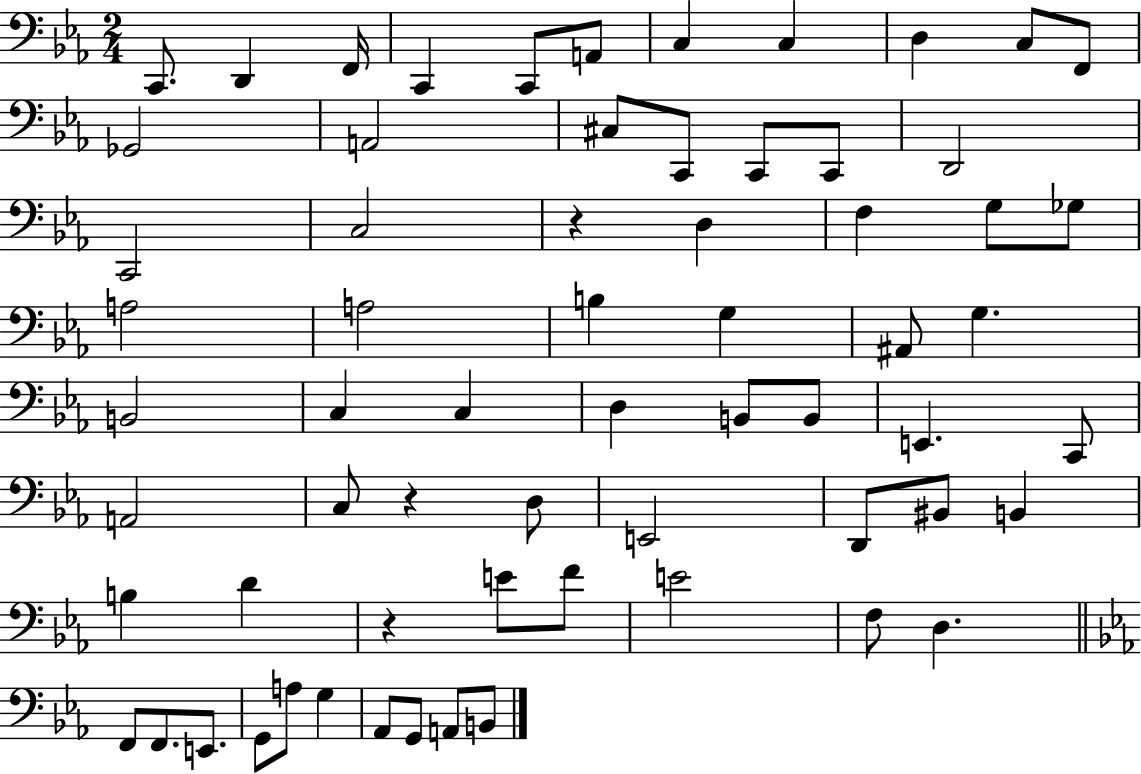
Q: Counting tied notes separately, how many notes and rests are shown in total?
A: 65